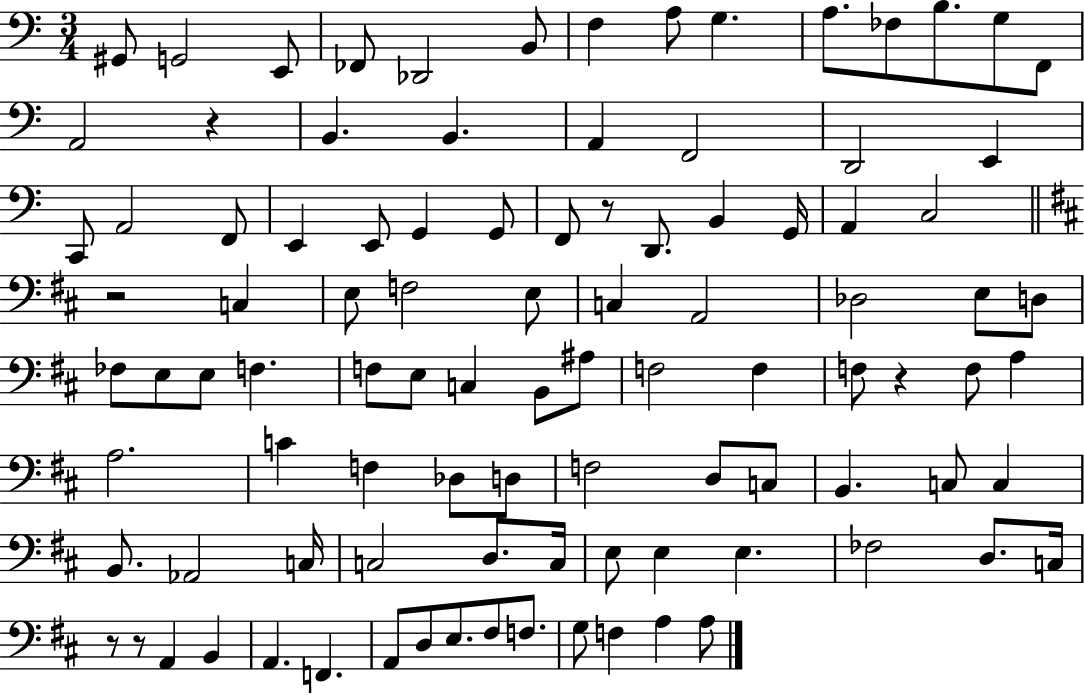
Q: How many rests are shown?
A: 6